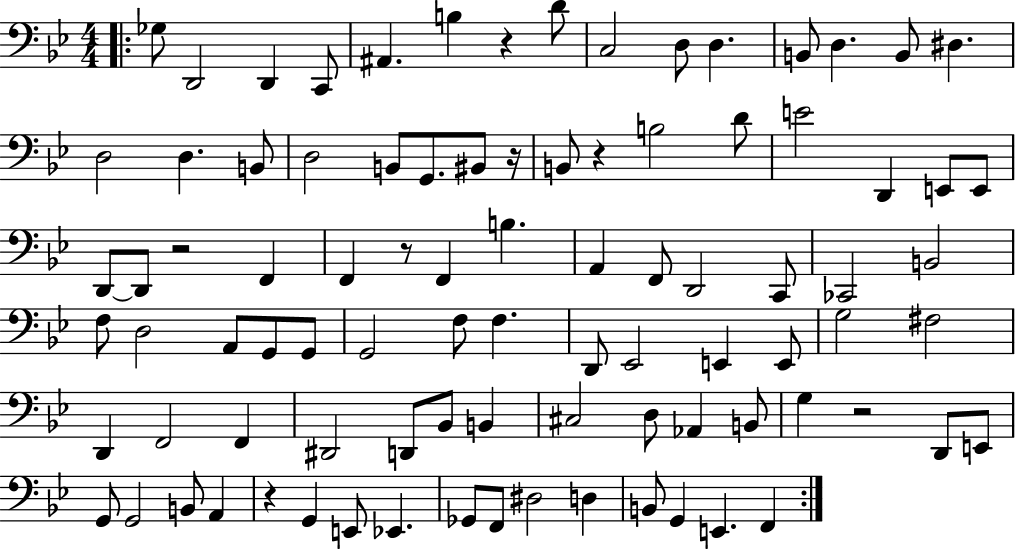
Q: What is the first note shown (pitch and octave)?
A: Gb3